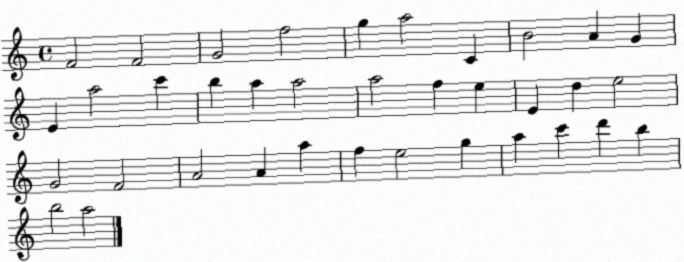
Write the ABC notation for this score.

X:1
T:
M:C
L:1/8
K:C
F4 F4 | G4 f4 | g2 a4 C2 | B4 A2 G2 |
E2 a4 c'2 | b2 a2 a4 | a4 f2 e2 | E2 d2 e4 |
G4 F4 | A4 A2 a2 | f2 e4 g2 | a2 c'2 d'2 b2 |
b4 a4 |]